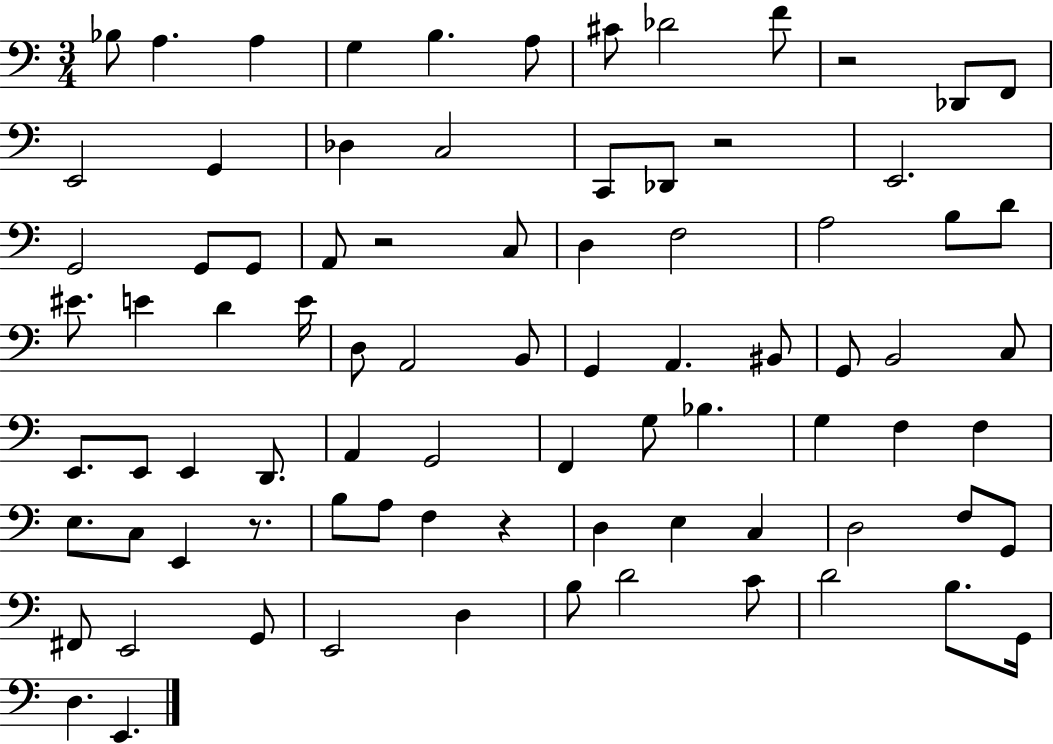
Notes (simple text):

Bb3/e A3/q. A3/q G3/q B3/q. A3/e C#4/e Db4/h F4/e R/h Db2/e F2/e E2/h G2/q Db3/q C3/h C2/e Db2/e R/h E2/h. G2/h G2/e G2/e A2/e R/h C3/e D3/q F3/h A3/h B3/e D4/e E#4/e. E4/q D4/q E4/s D3/e A2/h B2/e G2/q A2/q. B#2/e G2/e B2/h C3/e E2/e. E2/e E2/q D2/e. A2/q G2/h F2/q G3/e Bb3/q. G3/q F3/q F3/q E3/e. C3/e E2/q R/e. B3/e A3/e F3/q R/q D3/q E3/q C3/q D3/h F3/e G2/e F#2/e E2/h G2/e E2/h D3/q B3/e D4/h C4/e D4/h B3/e. G2/s D3/q. E2/q.